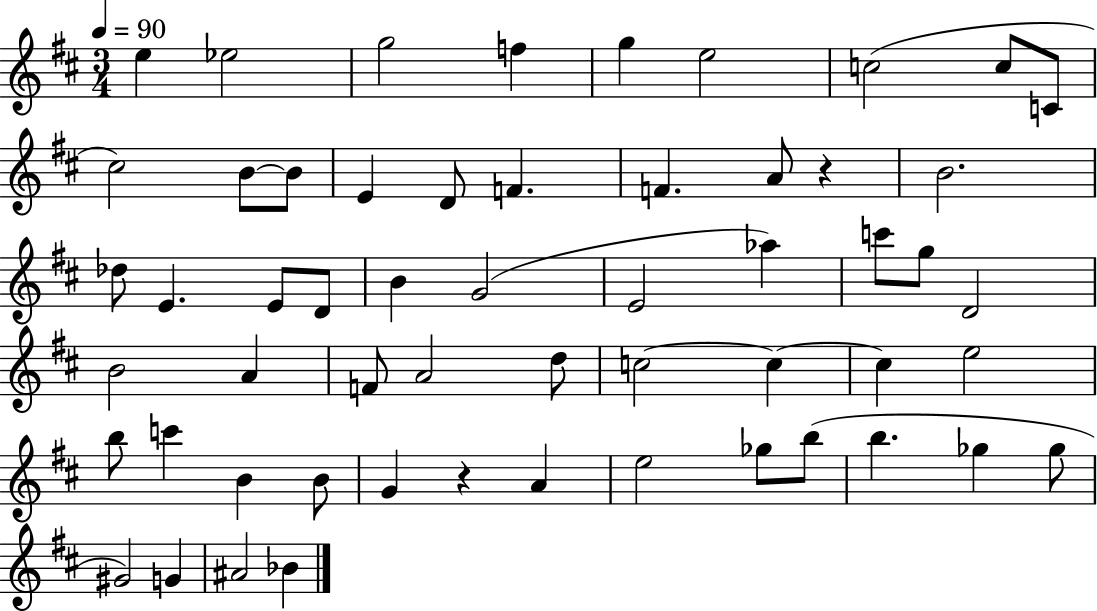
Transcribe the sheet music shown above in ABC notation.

X:1
T:
M:3/4
L:1/8
Q:1/4=90
K:D
e2 _e4 | g4 =f2 | g2 e4 | (=c4 =c =C |
c4) B- B | E2 D =F3 | =F3 A z2 | B6 |
_d E3 E =D | B2 (G4 | E4 _a2) | =c' g D4 |
B4 A2 | =F A4 d | =c4- =c2- | =c2 e4 |
b =c'2 B2 B | G2 z2 A2 | e4 _g (b | b3 _g2 _g |
^G4) =G2 | ^A4 _B2 |]